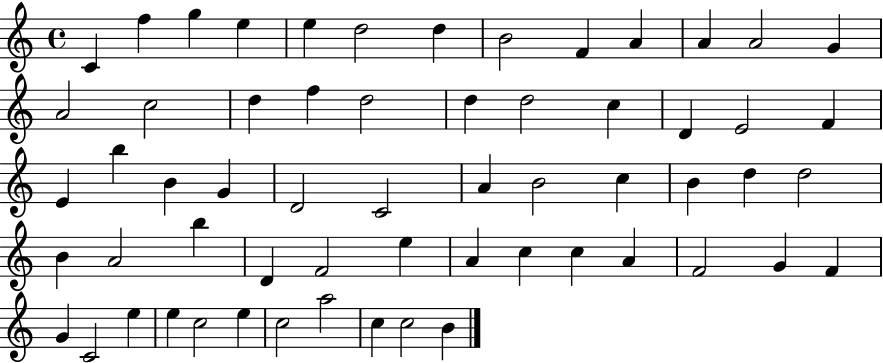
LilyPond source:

{
  \clef treble
  \time 4/4
  \defaultTimeSignature
  \key c \major
  c'4 f''4 g''4 e''4 | e''4 d''2 d''4 | b'2 f'4 a'4 | a'4 a'2 g'4 | \break a'2 c''2 | d''4 f''4 d''2 | d''4 d''2 c''4 | d'4 e'2 f'4 | \break e'4 b''4 b'4 g'4 | d'2 c'2 | a'4 b'2 c''4 | b'4 d''4 d''2 | \break b'4 a'2 b''4 | d'4 f'2 e''4 | a'4 c''4 c''4 a'4 | f'2 g'4 f'4 | \break g'4 c'2 e''4 | e''4 c''2 e''4 | c''2 a''2 | c''4 c''2 b'4 | \break \bar "|."
}